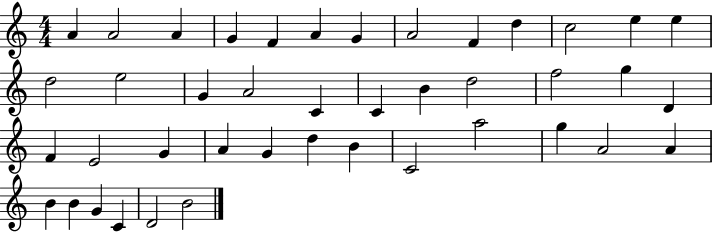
{
  \clef treble
  \numericTimeSignature
  \time 4/4
  \key c \major
  a'4 a'2 a'4 | g'4 f'4 a'4 g'4 | a'2 f'4 d''4 | c''2 e''4 e''4 | \break d''2 e''2 | g'4 a'2 c'4 | c'4 b'4 d''2 | f''2 g''4 d'4 | \break f'4 e'2 g'4 | a'4 g'4 d''4 b'4 | c'2 a''2 | g''4 a'2 a'4 | \break b'4 b'4 g'4 c'4 | d'2 b'2 | \bar "|."
}